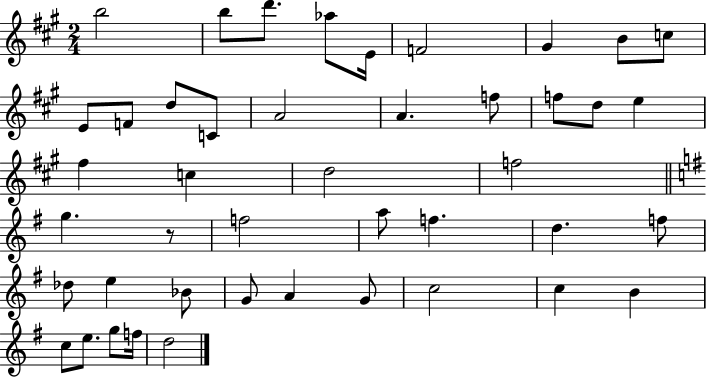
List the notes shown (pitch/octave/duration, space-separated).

B5/h B5/e D6/e. Ab5/e E4/s F4/h G#4/q B4/e C5/e E4/e F4/e D5/e C4/e A4/h A4/q. F5/e F5/e D5/e E5/q F#5/q C5/q D5/h F5/h G5/q. R/e F5/h A5/e F5/q. D5/q. F5/e Db5/e E5/q Bb4/e G4/e A4/q G4/e C5/h C5/q B4/q C5/e E5/e. G5/e F5/s D5/h